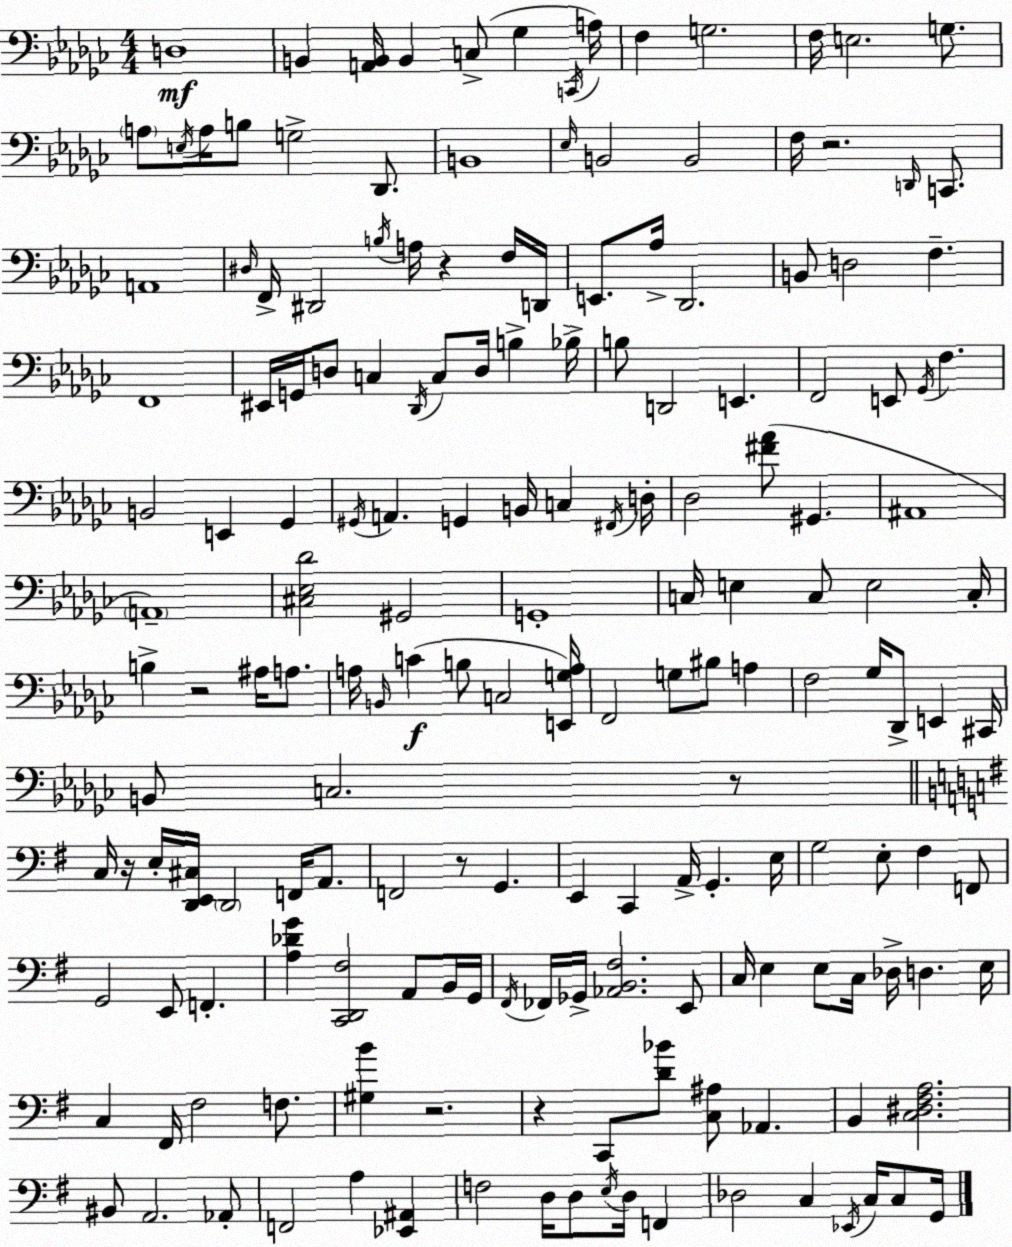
X:1
T:
M:4/4
L:1/8
K:Ebm clef=bass
!mf!=D,8 | =B,,2 [=A,,=B,,]/2 =B,,2 (!accent!=C, G,2 {/=C,,/2} =A,/2) | F,2 =G,6 | F,/2 =E,6 =G,3/2 |
=A, {/=E,/2} =A,/2 =B, !accent!=G,4 D,,3/2 | =B,,8 | {E,/2} =B,,4 =B,,4 | F,/2 z6 {=D,,/2} =C,,3/2 |
=A,,8 | {^D,/2} !accent!F,,/2 ^D,,4 {/=B,/2} =A,/2 z2 F,/2 =D,,/2 | =E,,3/2 !accent!A,/2 D,,6 | =B,, =D,4 !tenuto!F,3 |
F,,8 | ^E,,/2 =G,,/2 =D, =C,2 {/_D,,/2} =C, =D,/2 !accent!=B,2 !accent!_B,/2 | =B, =D,,4 =E,,3 | F,,4 =E,, {/G,,/2} F,3 |
=B,,4 =E,,2 G,,2 | {/^G,,/2} =A,,3 =G,,2 =B,,/2 =C,2 {/^F,,/2} .=D,/2 | D,4 ([^FA] ^G,,3 | ^A,,8 |
!tenuto!=A,,8) | [^C,E,D]4 ^G,,4 | .=G,,8 | =C,/2 =E,2 =C, =E,4 .=C,/2 |
!accent!=B,2 z4 ^A,/2 =A,3/2 | =A,/2 {=B,,/2} (!f!=C2 =B, =C,4 [=E,,=G,=A,]/2) | F,,4 =G, ^B, =A,2 | F,4 G,/2 !accent!D,, =E,,2 ^C,,/2 |
=B,, =C,6 z ||
K:Em clef=bass
C,/2 z/2 .E,/2 [D,,E,,^C,]/2 D,,4 =F,,/2 A,,3/2 | =F,,4 z G,,3 | E,,2 C,,2 !accent!A,,/2 .G,,3 E,/2 | G,4 .E, F,2 =F,, |
G,,4 E,, .=F,,3 | [A,_DG]2 [C,,=D,,F,]4 A,, B,,/2 G,,/2 | {/F,,/2} _F,,/2 !accent!_G,,/2 [_A,,B,,^F,]6 E,, | C,/2 E,2 E, C,/2 !accent!_D,/2 =D,3 E,/2 |
C,2 F,,/2 F,4 =F,3/2 | [^G,B]2 z6 | z2 C,, [D_B] [C,^A,] _A,,3 | B,,2 [C,^D,F,A,]6 |
^B,, A,,6 ._A,, | =F,,4 A,2 [_E,,^A,,]2 | =F,4 D,/2 D, {/E,/2} D,/2 =F,,2 | _D,4 C,2 {/_E,,/2} C,/2 C, G,,/2 |]